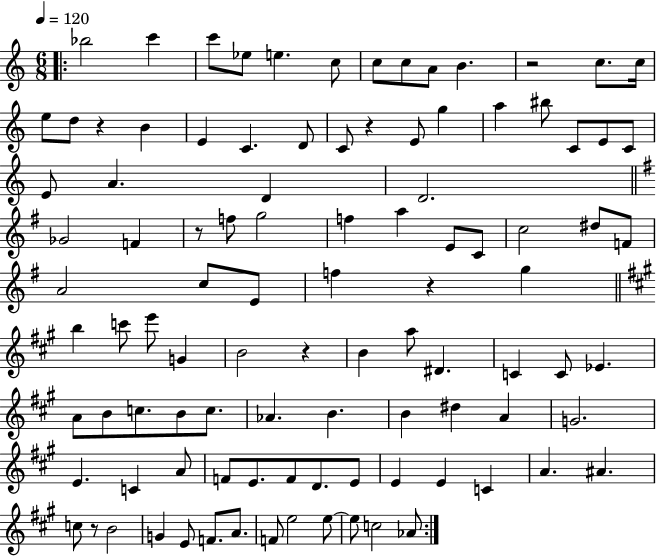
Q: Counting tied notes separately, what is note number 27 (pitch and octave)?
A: E4